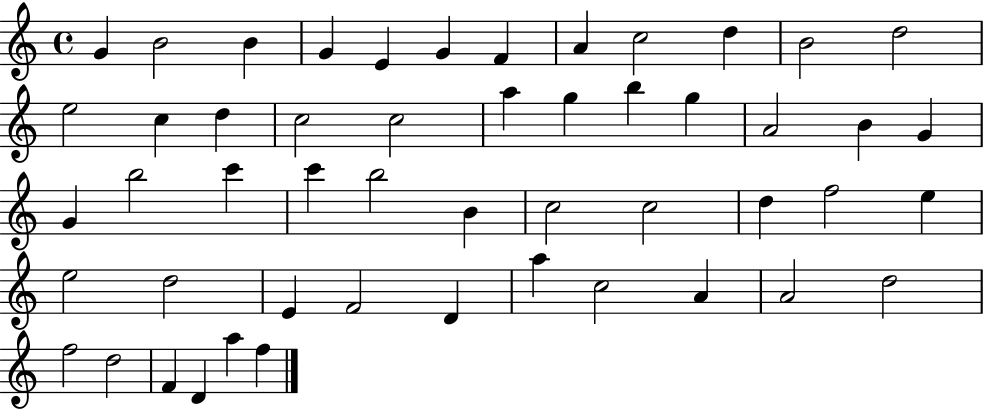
G4/q B4/h B4/q G4/q E4/q G4/q F4/q A4/q C5/h D5/q B4/h D5/h E5/h C5/q D5/q C5/h C5/h A5/q G5/q B5/q G5/q A4/h B4/q G4/q G4/q B5/h C6/q C6/q B5/h B4/q C5/h C5/h D5/q F5/h E5/q E5/h D5/h E4/q F4/h D4/q A5/q C5/h A4/q A4/h D5/h F5/h D5/h F4/q D4/q A5/q F5/q